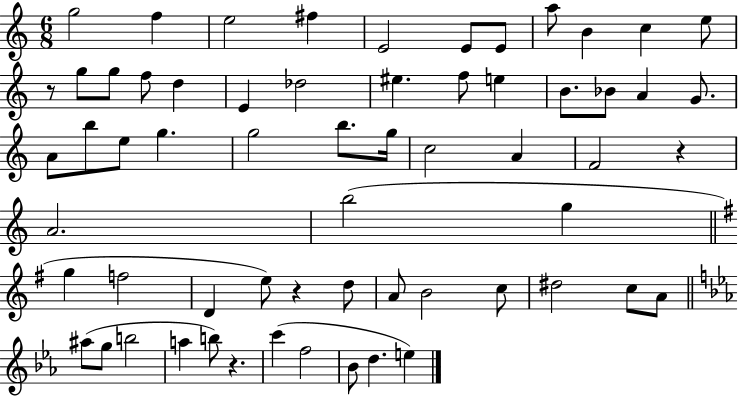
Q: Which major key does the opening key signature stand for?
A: C major